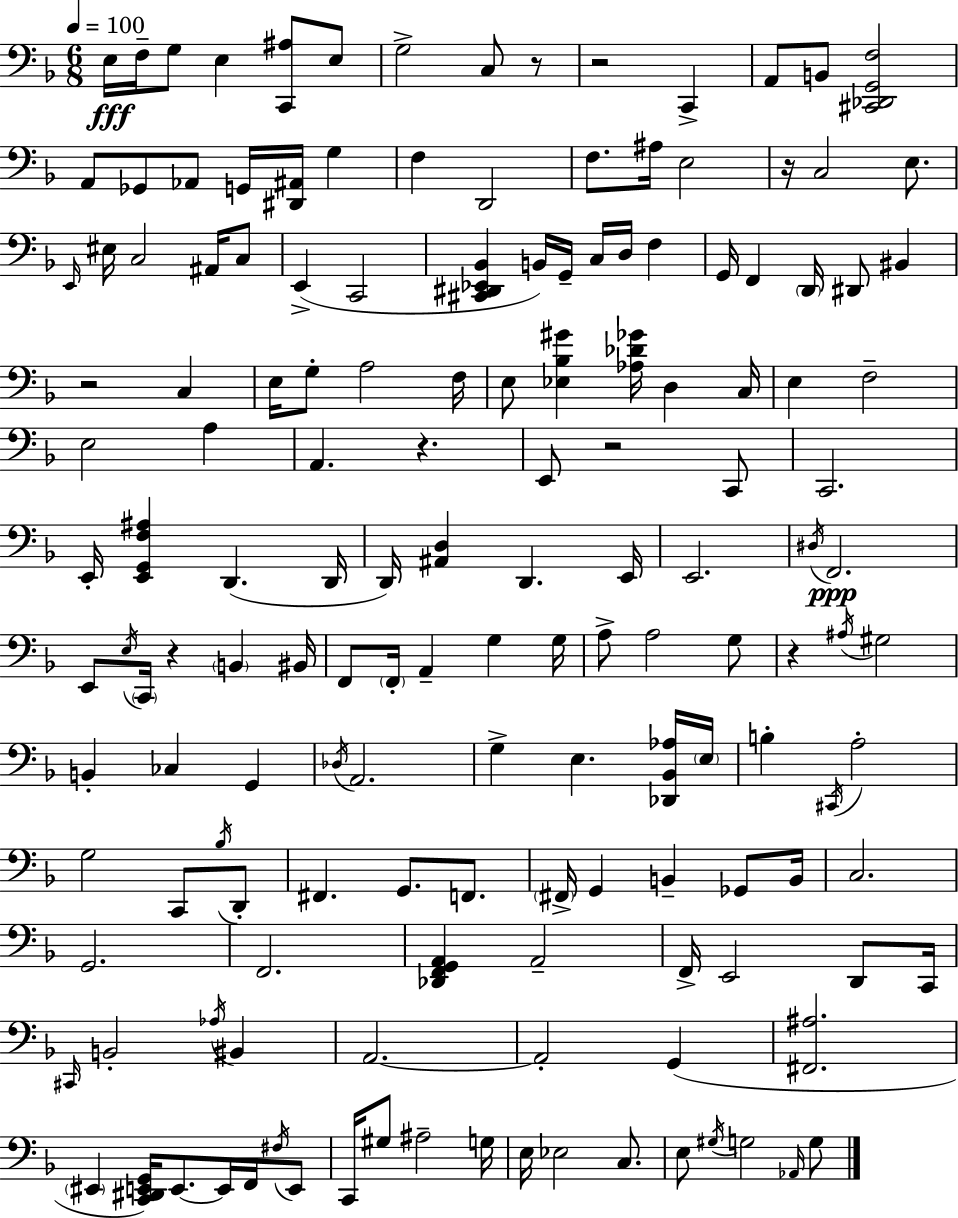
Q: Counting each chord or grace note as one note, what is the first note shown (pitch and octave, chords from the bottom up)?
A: E3